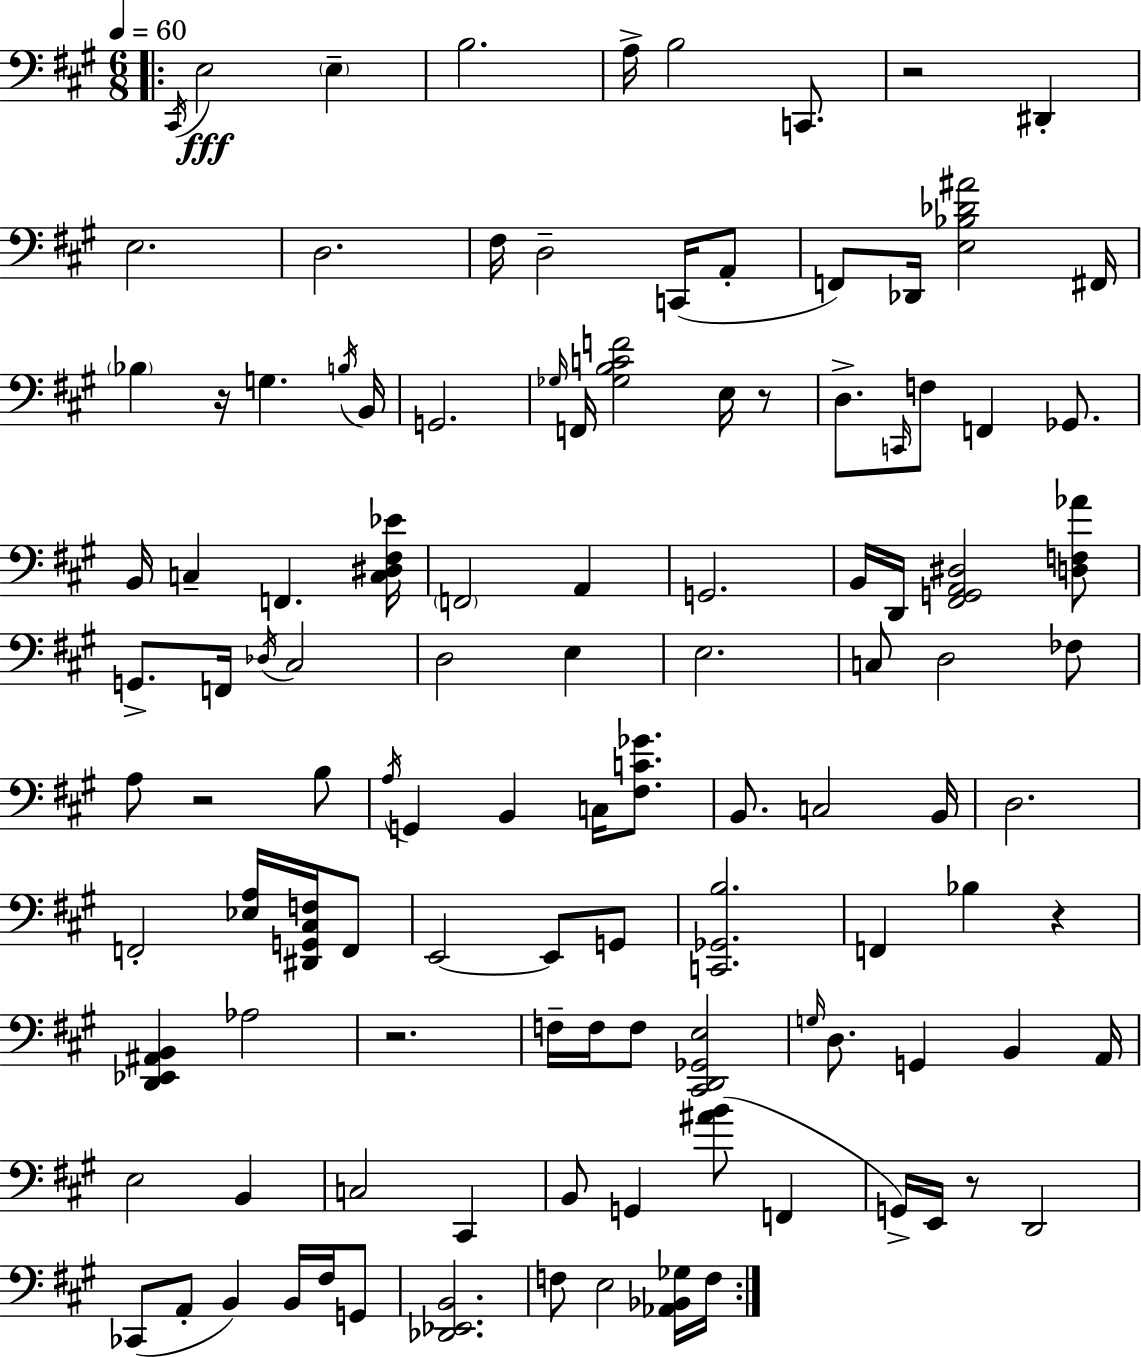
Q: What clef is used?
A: bass